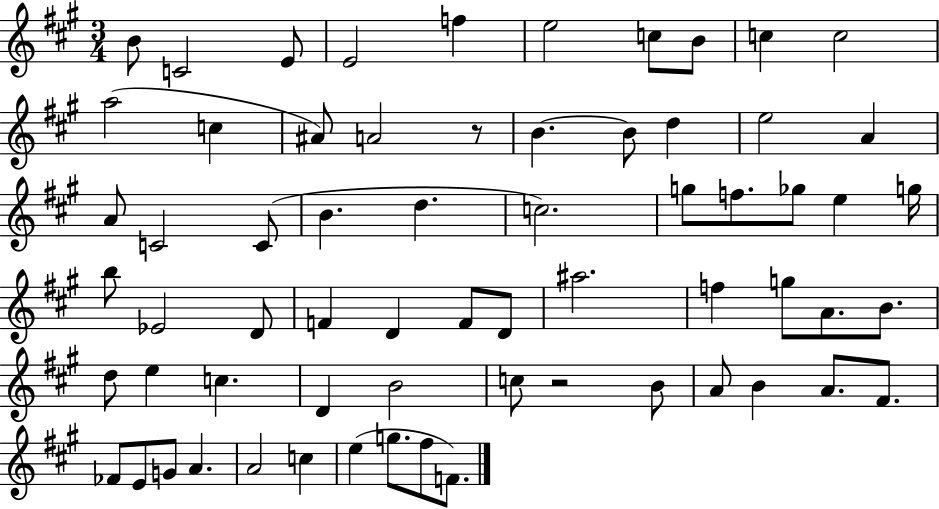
X:1
T:
M:3/4
L:1/8
K:A
B =C4 E | E4 =f2 | e4 =c B | =c2 =c4 |
(a4 =c2 | ^A) =A4 z | B3- B d2 | e4 A2 |
A =C4 (=C | B3 d3 | =c6) | =g =f3/2 _g e2 =g/2 |
b _E4 D | =F2 D2 =F D | ^a6 | =f2 =g A3/2 B3/2 |
d e2 =c3 | D2 B4 | =c z4 B | A B2 A3/2 F3/2 |
_F E =G A3 | A4 =c2 | (e2 =g3/2 f =F3/2) |]